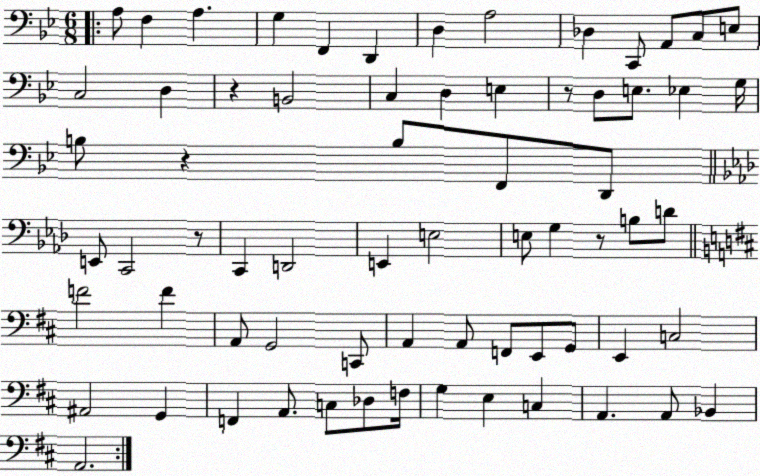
X:1
T:
M:6/8
L:1/8
K:Bb clef=bass
|: A, F,2 A,3 | G,2 F,,2 D,,2 | D,2 A,4 | _D,2 C,, A,, C, =E, |
C,4 D,2 | z2 =B,,4 | C,2 D,2 =E,2 | z D, =E,3/2 _E,2 G,/2 |
=B, z2 =B, F,, D,, ||
K:Ab clef=bass
=E,, C,,4 z | C,,2 =D,,4 | =E,,2 =E,4 | =E, G,2 z =B, =D ||
K:D clef=bass
=F4 =F2 | A,, G,,4 =C,, | A,,2 A,, =F,, E,, G,, | E,,2 =C,4 |
^A,,4 G,,2 | =F,,2 A,,3/2 =C, _D, =F,/2 | G,2 E,2 =C,2 | A,,3 A,, _B,,2 |
A,,6 :|